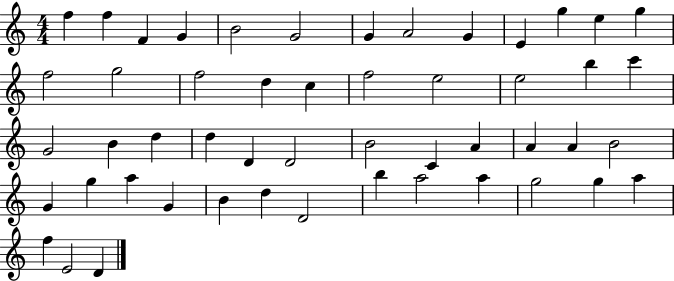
{
  \clef treble
  \numericTimeSignature
  \time 4/4
  \key c \major
  f''4 f''4 f'4 g'4 | b'2 g'2 | g'4 a'2 g'4 | e'4 g''4 e''4 g''4 | \break f''2 g''2 | f''2 d''4 c''4 | f''2 e''2 | e''2 b''4 c'''4 | \break g'2 b'4 d''4 | d''4 d'4 d'2 | b'2 c'4 a'4 | a'4 a'4 b'2 | \break g'4 g''4 a''4 g'4 | b'4 d''4 d'2 | b''4 a''2 a''4 | g''2 g''4 a''4 | \break f''4 e'2 d'4 | \bar "|."
}